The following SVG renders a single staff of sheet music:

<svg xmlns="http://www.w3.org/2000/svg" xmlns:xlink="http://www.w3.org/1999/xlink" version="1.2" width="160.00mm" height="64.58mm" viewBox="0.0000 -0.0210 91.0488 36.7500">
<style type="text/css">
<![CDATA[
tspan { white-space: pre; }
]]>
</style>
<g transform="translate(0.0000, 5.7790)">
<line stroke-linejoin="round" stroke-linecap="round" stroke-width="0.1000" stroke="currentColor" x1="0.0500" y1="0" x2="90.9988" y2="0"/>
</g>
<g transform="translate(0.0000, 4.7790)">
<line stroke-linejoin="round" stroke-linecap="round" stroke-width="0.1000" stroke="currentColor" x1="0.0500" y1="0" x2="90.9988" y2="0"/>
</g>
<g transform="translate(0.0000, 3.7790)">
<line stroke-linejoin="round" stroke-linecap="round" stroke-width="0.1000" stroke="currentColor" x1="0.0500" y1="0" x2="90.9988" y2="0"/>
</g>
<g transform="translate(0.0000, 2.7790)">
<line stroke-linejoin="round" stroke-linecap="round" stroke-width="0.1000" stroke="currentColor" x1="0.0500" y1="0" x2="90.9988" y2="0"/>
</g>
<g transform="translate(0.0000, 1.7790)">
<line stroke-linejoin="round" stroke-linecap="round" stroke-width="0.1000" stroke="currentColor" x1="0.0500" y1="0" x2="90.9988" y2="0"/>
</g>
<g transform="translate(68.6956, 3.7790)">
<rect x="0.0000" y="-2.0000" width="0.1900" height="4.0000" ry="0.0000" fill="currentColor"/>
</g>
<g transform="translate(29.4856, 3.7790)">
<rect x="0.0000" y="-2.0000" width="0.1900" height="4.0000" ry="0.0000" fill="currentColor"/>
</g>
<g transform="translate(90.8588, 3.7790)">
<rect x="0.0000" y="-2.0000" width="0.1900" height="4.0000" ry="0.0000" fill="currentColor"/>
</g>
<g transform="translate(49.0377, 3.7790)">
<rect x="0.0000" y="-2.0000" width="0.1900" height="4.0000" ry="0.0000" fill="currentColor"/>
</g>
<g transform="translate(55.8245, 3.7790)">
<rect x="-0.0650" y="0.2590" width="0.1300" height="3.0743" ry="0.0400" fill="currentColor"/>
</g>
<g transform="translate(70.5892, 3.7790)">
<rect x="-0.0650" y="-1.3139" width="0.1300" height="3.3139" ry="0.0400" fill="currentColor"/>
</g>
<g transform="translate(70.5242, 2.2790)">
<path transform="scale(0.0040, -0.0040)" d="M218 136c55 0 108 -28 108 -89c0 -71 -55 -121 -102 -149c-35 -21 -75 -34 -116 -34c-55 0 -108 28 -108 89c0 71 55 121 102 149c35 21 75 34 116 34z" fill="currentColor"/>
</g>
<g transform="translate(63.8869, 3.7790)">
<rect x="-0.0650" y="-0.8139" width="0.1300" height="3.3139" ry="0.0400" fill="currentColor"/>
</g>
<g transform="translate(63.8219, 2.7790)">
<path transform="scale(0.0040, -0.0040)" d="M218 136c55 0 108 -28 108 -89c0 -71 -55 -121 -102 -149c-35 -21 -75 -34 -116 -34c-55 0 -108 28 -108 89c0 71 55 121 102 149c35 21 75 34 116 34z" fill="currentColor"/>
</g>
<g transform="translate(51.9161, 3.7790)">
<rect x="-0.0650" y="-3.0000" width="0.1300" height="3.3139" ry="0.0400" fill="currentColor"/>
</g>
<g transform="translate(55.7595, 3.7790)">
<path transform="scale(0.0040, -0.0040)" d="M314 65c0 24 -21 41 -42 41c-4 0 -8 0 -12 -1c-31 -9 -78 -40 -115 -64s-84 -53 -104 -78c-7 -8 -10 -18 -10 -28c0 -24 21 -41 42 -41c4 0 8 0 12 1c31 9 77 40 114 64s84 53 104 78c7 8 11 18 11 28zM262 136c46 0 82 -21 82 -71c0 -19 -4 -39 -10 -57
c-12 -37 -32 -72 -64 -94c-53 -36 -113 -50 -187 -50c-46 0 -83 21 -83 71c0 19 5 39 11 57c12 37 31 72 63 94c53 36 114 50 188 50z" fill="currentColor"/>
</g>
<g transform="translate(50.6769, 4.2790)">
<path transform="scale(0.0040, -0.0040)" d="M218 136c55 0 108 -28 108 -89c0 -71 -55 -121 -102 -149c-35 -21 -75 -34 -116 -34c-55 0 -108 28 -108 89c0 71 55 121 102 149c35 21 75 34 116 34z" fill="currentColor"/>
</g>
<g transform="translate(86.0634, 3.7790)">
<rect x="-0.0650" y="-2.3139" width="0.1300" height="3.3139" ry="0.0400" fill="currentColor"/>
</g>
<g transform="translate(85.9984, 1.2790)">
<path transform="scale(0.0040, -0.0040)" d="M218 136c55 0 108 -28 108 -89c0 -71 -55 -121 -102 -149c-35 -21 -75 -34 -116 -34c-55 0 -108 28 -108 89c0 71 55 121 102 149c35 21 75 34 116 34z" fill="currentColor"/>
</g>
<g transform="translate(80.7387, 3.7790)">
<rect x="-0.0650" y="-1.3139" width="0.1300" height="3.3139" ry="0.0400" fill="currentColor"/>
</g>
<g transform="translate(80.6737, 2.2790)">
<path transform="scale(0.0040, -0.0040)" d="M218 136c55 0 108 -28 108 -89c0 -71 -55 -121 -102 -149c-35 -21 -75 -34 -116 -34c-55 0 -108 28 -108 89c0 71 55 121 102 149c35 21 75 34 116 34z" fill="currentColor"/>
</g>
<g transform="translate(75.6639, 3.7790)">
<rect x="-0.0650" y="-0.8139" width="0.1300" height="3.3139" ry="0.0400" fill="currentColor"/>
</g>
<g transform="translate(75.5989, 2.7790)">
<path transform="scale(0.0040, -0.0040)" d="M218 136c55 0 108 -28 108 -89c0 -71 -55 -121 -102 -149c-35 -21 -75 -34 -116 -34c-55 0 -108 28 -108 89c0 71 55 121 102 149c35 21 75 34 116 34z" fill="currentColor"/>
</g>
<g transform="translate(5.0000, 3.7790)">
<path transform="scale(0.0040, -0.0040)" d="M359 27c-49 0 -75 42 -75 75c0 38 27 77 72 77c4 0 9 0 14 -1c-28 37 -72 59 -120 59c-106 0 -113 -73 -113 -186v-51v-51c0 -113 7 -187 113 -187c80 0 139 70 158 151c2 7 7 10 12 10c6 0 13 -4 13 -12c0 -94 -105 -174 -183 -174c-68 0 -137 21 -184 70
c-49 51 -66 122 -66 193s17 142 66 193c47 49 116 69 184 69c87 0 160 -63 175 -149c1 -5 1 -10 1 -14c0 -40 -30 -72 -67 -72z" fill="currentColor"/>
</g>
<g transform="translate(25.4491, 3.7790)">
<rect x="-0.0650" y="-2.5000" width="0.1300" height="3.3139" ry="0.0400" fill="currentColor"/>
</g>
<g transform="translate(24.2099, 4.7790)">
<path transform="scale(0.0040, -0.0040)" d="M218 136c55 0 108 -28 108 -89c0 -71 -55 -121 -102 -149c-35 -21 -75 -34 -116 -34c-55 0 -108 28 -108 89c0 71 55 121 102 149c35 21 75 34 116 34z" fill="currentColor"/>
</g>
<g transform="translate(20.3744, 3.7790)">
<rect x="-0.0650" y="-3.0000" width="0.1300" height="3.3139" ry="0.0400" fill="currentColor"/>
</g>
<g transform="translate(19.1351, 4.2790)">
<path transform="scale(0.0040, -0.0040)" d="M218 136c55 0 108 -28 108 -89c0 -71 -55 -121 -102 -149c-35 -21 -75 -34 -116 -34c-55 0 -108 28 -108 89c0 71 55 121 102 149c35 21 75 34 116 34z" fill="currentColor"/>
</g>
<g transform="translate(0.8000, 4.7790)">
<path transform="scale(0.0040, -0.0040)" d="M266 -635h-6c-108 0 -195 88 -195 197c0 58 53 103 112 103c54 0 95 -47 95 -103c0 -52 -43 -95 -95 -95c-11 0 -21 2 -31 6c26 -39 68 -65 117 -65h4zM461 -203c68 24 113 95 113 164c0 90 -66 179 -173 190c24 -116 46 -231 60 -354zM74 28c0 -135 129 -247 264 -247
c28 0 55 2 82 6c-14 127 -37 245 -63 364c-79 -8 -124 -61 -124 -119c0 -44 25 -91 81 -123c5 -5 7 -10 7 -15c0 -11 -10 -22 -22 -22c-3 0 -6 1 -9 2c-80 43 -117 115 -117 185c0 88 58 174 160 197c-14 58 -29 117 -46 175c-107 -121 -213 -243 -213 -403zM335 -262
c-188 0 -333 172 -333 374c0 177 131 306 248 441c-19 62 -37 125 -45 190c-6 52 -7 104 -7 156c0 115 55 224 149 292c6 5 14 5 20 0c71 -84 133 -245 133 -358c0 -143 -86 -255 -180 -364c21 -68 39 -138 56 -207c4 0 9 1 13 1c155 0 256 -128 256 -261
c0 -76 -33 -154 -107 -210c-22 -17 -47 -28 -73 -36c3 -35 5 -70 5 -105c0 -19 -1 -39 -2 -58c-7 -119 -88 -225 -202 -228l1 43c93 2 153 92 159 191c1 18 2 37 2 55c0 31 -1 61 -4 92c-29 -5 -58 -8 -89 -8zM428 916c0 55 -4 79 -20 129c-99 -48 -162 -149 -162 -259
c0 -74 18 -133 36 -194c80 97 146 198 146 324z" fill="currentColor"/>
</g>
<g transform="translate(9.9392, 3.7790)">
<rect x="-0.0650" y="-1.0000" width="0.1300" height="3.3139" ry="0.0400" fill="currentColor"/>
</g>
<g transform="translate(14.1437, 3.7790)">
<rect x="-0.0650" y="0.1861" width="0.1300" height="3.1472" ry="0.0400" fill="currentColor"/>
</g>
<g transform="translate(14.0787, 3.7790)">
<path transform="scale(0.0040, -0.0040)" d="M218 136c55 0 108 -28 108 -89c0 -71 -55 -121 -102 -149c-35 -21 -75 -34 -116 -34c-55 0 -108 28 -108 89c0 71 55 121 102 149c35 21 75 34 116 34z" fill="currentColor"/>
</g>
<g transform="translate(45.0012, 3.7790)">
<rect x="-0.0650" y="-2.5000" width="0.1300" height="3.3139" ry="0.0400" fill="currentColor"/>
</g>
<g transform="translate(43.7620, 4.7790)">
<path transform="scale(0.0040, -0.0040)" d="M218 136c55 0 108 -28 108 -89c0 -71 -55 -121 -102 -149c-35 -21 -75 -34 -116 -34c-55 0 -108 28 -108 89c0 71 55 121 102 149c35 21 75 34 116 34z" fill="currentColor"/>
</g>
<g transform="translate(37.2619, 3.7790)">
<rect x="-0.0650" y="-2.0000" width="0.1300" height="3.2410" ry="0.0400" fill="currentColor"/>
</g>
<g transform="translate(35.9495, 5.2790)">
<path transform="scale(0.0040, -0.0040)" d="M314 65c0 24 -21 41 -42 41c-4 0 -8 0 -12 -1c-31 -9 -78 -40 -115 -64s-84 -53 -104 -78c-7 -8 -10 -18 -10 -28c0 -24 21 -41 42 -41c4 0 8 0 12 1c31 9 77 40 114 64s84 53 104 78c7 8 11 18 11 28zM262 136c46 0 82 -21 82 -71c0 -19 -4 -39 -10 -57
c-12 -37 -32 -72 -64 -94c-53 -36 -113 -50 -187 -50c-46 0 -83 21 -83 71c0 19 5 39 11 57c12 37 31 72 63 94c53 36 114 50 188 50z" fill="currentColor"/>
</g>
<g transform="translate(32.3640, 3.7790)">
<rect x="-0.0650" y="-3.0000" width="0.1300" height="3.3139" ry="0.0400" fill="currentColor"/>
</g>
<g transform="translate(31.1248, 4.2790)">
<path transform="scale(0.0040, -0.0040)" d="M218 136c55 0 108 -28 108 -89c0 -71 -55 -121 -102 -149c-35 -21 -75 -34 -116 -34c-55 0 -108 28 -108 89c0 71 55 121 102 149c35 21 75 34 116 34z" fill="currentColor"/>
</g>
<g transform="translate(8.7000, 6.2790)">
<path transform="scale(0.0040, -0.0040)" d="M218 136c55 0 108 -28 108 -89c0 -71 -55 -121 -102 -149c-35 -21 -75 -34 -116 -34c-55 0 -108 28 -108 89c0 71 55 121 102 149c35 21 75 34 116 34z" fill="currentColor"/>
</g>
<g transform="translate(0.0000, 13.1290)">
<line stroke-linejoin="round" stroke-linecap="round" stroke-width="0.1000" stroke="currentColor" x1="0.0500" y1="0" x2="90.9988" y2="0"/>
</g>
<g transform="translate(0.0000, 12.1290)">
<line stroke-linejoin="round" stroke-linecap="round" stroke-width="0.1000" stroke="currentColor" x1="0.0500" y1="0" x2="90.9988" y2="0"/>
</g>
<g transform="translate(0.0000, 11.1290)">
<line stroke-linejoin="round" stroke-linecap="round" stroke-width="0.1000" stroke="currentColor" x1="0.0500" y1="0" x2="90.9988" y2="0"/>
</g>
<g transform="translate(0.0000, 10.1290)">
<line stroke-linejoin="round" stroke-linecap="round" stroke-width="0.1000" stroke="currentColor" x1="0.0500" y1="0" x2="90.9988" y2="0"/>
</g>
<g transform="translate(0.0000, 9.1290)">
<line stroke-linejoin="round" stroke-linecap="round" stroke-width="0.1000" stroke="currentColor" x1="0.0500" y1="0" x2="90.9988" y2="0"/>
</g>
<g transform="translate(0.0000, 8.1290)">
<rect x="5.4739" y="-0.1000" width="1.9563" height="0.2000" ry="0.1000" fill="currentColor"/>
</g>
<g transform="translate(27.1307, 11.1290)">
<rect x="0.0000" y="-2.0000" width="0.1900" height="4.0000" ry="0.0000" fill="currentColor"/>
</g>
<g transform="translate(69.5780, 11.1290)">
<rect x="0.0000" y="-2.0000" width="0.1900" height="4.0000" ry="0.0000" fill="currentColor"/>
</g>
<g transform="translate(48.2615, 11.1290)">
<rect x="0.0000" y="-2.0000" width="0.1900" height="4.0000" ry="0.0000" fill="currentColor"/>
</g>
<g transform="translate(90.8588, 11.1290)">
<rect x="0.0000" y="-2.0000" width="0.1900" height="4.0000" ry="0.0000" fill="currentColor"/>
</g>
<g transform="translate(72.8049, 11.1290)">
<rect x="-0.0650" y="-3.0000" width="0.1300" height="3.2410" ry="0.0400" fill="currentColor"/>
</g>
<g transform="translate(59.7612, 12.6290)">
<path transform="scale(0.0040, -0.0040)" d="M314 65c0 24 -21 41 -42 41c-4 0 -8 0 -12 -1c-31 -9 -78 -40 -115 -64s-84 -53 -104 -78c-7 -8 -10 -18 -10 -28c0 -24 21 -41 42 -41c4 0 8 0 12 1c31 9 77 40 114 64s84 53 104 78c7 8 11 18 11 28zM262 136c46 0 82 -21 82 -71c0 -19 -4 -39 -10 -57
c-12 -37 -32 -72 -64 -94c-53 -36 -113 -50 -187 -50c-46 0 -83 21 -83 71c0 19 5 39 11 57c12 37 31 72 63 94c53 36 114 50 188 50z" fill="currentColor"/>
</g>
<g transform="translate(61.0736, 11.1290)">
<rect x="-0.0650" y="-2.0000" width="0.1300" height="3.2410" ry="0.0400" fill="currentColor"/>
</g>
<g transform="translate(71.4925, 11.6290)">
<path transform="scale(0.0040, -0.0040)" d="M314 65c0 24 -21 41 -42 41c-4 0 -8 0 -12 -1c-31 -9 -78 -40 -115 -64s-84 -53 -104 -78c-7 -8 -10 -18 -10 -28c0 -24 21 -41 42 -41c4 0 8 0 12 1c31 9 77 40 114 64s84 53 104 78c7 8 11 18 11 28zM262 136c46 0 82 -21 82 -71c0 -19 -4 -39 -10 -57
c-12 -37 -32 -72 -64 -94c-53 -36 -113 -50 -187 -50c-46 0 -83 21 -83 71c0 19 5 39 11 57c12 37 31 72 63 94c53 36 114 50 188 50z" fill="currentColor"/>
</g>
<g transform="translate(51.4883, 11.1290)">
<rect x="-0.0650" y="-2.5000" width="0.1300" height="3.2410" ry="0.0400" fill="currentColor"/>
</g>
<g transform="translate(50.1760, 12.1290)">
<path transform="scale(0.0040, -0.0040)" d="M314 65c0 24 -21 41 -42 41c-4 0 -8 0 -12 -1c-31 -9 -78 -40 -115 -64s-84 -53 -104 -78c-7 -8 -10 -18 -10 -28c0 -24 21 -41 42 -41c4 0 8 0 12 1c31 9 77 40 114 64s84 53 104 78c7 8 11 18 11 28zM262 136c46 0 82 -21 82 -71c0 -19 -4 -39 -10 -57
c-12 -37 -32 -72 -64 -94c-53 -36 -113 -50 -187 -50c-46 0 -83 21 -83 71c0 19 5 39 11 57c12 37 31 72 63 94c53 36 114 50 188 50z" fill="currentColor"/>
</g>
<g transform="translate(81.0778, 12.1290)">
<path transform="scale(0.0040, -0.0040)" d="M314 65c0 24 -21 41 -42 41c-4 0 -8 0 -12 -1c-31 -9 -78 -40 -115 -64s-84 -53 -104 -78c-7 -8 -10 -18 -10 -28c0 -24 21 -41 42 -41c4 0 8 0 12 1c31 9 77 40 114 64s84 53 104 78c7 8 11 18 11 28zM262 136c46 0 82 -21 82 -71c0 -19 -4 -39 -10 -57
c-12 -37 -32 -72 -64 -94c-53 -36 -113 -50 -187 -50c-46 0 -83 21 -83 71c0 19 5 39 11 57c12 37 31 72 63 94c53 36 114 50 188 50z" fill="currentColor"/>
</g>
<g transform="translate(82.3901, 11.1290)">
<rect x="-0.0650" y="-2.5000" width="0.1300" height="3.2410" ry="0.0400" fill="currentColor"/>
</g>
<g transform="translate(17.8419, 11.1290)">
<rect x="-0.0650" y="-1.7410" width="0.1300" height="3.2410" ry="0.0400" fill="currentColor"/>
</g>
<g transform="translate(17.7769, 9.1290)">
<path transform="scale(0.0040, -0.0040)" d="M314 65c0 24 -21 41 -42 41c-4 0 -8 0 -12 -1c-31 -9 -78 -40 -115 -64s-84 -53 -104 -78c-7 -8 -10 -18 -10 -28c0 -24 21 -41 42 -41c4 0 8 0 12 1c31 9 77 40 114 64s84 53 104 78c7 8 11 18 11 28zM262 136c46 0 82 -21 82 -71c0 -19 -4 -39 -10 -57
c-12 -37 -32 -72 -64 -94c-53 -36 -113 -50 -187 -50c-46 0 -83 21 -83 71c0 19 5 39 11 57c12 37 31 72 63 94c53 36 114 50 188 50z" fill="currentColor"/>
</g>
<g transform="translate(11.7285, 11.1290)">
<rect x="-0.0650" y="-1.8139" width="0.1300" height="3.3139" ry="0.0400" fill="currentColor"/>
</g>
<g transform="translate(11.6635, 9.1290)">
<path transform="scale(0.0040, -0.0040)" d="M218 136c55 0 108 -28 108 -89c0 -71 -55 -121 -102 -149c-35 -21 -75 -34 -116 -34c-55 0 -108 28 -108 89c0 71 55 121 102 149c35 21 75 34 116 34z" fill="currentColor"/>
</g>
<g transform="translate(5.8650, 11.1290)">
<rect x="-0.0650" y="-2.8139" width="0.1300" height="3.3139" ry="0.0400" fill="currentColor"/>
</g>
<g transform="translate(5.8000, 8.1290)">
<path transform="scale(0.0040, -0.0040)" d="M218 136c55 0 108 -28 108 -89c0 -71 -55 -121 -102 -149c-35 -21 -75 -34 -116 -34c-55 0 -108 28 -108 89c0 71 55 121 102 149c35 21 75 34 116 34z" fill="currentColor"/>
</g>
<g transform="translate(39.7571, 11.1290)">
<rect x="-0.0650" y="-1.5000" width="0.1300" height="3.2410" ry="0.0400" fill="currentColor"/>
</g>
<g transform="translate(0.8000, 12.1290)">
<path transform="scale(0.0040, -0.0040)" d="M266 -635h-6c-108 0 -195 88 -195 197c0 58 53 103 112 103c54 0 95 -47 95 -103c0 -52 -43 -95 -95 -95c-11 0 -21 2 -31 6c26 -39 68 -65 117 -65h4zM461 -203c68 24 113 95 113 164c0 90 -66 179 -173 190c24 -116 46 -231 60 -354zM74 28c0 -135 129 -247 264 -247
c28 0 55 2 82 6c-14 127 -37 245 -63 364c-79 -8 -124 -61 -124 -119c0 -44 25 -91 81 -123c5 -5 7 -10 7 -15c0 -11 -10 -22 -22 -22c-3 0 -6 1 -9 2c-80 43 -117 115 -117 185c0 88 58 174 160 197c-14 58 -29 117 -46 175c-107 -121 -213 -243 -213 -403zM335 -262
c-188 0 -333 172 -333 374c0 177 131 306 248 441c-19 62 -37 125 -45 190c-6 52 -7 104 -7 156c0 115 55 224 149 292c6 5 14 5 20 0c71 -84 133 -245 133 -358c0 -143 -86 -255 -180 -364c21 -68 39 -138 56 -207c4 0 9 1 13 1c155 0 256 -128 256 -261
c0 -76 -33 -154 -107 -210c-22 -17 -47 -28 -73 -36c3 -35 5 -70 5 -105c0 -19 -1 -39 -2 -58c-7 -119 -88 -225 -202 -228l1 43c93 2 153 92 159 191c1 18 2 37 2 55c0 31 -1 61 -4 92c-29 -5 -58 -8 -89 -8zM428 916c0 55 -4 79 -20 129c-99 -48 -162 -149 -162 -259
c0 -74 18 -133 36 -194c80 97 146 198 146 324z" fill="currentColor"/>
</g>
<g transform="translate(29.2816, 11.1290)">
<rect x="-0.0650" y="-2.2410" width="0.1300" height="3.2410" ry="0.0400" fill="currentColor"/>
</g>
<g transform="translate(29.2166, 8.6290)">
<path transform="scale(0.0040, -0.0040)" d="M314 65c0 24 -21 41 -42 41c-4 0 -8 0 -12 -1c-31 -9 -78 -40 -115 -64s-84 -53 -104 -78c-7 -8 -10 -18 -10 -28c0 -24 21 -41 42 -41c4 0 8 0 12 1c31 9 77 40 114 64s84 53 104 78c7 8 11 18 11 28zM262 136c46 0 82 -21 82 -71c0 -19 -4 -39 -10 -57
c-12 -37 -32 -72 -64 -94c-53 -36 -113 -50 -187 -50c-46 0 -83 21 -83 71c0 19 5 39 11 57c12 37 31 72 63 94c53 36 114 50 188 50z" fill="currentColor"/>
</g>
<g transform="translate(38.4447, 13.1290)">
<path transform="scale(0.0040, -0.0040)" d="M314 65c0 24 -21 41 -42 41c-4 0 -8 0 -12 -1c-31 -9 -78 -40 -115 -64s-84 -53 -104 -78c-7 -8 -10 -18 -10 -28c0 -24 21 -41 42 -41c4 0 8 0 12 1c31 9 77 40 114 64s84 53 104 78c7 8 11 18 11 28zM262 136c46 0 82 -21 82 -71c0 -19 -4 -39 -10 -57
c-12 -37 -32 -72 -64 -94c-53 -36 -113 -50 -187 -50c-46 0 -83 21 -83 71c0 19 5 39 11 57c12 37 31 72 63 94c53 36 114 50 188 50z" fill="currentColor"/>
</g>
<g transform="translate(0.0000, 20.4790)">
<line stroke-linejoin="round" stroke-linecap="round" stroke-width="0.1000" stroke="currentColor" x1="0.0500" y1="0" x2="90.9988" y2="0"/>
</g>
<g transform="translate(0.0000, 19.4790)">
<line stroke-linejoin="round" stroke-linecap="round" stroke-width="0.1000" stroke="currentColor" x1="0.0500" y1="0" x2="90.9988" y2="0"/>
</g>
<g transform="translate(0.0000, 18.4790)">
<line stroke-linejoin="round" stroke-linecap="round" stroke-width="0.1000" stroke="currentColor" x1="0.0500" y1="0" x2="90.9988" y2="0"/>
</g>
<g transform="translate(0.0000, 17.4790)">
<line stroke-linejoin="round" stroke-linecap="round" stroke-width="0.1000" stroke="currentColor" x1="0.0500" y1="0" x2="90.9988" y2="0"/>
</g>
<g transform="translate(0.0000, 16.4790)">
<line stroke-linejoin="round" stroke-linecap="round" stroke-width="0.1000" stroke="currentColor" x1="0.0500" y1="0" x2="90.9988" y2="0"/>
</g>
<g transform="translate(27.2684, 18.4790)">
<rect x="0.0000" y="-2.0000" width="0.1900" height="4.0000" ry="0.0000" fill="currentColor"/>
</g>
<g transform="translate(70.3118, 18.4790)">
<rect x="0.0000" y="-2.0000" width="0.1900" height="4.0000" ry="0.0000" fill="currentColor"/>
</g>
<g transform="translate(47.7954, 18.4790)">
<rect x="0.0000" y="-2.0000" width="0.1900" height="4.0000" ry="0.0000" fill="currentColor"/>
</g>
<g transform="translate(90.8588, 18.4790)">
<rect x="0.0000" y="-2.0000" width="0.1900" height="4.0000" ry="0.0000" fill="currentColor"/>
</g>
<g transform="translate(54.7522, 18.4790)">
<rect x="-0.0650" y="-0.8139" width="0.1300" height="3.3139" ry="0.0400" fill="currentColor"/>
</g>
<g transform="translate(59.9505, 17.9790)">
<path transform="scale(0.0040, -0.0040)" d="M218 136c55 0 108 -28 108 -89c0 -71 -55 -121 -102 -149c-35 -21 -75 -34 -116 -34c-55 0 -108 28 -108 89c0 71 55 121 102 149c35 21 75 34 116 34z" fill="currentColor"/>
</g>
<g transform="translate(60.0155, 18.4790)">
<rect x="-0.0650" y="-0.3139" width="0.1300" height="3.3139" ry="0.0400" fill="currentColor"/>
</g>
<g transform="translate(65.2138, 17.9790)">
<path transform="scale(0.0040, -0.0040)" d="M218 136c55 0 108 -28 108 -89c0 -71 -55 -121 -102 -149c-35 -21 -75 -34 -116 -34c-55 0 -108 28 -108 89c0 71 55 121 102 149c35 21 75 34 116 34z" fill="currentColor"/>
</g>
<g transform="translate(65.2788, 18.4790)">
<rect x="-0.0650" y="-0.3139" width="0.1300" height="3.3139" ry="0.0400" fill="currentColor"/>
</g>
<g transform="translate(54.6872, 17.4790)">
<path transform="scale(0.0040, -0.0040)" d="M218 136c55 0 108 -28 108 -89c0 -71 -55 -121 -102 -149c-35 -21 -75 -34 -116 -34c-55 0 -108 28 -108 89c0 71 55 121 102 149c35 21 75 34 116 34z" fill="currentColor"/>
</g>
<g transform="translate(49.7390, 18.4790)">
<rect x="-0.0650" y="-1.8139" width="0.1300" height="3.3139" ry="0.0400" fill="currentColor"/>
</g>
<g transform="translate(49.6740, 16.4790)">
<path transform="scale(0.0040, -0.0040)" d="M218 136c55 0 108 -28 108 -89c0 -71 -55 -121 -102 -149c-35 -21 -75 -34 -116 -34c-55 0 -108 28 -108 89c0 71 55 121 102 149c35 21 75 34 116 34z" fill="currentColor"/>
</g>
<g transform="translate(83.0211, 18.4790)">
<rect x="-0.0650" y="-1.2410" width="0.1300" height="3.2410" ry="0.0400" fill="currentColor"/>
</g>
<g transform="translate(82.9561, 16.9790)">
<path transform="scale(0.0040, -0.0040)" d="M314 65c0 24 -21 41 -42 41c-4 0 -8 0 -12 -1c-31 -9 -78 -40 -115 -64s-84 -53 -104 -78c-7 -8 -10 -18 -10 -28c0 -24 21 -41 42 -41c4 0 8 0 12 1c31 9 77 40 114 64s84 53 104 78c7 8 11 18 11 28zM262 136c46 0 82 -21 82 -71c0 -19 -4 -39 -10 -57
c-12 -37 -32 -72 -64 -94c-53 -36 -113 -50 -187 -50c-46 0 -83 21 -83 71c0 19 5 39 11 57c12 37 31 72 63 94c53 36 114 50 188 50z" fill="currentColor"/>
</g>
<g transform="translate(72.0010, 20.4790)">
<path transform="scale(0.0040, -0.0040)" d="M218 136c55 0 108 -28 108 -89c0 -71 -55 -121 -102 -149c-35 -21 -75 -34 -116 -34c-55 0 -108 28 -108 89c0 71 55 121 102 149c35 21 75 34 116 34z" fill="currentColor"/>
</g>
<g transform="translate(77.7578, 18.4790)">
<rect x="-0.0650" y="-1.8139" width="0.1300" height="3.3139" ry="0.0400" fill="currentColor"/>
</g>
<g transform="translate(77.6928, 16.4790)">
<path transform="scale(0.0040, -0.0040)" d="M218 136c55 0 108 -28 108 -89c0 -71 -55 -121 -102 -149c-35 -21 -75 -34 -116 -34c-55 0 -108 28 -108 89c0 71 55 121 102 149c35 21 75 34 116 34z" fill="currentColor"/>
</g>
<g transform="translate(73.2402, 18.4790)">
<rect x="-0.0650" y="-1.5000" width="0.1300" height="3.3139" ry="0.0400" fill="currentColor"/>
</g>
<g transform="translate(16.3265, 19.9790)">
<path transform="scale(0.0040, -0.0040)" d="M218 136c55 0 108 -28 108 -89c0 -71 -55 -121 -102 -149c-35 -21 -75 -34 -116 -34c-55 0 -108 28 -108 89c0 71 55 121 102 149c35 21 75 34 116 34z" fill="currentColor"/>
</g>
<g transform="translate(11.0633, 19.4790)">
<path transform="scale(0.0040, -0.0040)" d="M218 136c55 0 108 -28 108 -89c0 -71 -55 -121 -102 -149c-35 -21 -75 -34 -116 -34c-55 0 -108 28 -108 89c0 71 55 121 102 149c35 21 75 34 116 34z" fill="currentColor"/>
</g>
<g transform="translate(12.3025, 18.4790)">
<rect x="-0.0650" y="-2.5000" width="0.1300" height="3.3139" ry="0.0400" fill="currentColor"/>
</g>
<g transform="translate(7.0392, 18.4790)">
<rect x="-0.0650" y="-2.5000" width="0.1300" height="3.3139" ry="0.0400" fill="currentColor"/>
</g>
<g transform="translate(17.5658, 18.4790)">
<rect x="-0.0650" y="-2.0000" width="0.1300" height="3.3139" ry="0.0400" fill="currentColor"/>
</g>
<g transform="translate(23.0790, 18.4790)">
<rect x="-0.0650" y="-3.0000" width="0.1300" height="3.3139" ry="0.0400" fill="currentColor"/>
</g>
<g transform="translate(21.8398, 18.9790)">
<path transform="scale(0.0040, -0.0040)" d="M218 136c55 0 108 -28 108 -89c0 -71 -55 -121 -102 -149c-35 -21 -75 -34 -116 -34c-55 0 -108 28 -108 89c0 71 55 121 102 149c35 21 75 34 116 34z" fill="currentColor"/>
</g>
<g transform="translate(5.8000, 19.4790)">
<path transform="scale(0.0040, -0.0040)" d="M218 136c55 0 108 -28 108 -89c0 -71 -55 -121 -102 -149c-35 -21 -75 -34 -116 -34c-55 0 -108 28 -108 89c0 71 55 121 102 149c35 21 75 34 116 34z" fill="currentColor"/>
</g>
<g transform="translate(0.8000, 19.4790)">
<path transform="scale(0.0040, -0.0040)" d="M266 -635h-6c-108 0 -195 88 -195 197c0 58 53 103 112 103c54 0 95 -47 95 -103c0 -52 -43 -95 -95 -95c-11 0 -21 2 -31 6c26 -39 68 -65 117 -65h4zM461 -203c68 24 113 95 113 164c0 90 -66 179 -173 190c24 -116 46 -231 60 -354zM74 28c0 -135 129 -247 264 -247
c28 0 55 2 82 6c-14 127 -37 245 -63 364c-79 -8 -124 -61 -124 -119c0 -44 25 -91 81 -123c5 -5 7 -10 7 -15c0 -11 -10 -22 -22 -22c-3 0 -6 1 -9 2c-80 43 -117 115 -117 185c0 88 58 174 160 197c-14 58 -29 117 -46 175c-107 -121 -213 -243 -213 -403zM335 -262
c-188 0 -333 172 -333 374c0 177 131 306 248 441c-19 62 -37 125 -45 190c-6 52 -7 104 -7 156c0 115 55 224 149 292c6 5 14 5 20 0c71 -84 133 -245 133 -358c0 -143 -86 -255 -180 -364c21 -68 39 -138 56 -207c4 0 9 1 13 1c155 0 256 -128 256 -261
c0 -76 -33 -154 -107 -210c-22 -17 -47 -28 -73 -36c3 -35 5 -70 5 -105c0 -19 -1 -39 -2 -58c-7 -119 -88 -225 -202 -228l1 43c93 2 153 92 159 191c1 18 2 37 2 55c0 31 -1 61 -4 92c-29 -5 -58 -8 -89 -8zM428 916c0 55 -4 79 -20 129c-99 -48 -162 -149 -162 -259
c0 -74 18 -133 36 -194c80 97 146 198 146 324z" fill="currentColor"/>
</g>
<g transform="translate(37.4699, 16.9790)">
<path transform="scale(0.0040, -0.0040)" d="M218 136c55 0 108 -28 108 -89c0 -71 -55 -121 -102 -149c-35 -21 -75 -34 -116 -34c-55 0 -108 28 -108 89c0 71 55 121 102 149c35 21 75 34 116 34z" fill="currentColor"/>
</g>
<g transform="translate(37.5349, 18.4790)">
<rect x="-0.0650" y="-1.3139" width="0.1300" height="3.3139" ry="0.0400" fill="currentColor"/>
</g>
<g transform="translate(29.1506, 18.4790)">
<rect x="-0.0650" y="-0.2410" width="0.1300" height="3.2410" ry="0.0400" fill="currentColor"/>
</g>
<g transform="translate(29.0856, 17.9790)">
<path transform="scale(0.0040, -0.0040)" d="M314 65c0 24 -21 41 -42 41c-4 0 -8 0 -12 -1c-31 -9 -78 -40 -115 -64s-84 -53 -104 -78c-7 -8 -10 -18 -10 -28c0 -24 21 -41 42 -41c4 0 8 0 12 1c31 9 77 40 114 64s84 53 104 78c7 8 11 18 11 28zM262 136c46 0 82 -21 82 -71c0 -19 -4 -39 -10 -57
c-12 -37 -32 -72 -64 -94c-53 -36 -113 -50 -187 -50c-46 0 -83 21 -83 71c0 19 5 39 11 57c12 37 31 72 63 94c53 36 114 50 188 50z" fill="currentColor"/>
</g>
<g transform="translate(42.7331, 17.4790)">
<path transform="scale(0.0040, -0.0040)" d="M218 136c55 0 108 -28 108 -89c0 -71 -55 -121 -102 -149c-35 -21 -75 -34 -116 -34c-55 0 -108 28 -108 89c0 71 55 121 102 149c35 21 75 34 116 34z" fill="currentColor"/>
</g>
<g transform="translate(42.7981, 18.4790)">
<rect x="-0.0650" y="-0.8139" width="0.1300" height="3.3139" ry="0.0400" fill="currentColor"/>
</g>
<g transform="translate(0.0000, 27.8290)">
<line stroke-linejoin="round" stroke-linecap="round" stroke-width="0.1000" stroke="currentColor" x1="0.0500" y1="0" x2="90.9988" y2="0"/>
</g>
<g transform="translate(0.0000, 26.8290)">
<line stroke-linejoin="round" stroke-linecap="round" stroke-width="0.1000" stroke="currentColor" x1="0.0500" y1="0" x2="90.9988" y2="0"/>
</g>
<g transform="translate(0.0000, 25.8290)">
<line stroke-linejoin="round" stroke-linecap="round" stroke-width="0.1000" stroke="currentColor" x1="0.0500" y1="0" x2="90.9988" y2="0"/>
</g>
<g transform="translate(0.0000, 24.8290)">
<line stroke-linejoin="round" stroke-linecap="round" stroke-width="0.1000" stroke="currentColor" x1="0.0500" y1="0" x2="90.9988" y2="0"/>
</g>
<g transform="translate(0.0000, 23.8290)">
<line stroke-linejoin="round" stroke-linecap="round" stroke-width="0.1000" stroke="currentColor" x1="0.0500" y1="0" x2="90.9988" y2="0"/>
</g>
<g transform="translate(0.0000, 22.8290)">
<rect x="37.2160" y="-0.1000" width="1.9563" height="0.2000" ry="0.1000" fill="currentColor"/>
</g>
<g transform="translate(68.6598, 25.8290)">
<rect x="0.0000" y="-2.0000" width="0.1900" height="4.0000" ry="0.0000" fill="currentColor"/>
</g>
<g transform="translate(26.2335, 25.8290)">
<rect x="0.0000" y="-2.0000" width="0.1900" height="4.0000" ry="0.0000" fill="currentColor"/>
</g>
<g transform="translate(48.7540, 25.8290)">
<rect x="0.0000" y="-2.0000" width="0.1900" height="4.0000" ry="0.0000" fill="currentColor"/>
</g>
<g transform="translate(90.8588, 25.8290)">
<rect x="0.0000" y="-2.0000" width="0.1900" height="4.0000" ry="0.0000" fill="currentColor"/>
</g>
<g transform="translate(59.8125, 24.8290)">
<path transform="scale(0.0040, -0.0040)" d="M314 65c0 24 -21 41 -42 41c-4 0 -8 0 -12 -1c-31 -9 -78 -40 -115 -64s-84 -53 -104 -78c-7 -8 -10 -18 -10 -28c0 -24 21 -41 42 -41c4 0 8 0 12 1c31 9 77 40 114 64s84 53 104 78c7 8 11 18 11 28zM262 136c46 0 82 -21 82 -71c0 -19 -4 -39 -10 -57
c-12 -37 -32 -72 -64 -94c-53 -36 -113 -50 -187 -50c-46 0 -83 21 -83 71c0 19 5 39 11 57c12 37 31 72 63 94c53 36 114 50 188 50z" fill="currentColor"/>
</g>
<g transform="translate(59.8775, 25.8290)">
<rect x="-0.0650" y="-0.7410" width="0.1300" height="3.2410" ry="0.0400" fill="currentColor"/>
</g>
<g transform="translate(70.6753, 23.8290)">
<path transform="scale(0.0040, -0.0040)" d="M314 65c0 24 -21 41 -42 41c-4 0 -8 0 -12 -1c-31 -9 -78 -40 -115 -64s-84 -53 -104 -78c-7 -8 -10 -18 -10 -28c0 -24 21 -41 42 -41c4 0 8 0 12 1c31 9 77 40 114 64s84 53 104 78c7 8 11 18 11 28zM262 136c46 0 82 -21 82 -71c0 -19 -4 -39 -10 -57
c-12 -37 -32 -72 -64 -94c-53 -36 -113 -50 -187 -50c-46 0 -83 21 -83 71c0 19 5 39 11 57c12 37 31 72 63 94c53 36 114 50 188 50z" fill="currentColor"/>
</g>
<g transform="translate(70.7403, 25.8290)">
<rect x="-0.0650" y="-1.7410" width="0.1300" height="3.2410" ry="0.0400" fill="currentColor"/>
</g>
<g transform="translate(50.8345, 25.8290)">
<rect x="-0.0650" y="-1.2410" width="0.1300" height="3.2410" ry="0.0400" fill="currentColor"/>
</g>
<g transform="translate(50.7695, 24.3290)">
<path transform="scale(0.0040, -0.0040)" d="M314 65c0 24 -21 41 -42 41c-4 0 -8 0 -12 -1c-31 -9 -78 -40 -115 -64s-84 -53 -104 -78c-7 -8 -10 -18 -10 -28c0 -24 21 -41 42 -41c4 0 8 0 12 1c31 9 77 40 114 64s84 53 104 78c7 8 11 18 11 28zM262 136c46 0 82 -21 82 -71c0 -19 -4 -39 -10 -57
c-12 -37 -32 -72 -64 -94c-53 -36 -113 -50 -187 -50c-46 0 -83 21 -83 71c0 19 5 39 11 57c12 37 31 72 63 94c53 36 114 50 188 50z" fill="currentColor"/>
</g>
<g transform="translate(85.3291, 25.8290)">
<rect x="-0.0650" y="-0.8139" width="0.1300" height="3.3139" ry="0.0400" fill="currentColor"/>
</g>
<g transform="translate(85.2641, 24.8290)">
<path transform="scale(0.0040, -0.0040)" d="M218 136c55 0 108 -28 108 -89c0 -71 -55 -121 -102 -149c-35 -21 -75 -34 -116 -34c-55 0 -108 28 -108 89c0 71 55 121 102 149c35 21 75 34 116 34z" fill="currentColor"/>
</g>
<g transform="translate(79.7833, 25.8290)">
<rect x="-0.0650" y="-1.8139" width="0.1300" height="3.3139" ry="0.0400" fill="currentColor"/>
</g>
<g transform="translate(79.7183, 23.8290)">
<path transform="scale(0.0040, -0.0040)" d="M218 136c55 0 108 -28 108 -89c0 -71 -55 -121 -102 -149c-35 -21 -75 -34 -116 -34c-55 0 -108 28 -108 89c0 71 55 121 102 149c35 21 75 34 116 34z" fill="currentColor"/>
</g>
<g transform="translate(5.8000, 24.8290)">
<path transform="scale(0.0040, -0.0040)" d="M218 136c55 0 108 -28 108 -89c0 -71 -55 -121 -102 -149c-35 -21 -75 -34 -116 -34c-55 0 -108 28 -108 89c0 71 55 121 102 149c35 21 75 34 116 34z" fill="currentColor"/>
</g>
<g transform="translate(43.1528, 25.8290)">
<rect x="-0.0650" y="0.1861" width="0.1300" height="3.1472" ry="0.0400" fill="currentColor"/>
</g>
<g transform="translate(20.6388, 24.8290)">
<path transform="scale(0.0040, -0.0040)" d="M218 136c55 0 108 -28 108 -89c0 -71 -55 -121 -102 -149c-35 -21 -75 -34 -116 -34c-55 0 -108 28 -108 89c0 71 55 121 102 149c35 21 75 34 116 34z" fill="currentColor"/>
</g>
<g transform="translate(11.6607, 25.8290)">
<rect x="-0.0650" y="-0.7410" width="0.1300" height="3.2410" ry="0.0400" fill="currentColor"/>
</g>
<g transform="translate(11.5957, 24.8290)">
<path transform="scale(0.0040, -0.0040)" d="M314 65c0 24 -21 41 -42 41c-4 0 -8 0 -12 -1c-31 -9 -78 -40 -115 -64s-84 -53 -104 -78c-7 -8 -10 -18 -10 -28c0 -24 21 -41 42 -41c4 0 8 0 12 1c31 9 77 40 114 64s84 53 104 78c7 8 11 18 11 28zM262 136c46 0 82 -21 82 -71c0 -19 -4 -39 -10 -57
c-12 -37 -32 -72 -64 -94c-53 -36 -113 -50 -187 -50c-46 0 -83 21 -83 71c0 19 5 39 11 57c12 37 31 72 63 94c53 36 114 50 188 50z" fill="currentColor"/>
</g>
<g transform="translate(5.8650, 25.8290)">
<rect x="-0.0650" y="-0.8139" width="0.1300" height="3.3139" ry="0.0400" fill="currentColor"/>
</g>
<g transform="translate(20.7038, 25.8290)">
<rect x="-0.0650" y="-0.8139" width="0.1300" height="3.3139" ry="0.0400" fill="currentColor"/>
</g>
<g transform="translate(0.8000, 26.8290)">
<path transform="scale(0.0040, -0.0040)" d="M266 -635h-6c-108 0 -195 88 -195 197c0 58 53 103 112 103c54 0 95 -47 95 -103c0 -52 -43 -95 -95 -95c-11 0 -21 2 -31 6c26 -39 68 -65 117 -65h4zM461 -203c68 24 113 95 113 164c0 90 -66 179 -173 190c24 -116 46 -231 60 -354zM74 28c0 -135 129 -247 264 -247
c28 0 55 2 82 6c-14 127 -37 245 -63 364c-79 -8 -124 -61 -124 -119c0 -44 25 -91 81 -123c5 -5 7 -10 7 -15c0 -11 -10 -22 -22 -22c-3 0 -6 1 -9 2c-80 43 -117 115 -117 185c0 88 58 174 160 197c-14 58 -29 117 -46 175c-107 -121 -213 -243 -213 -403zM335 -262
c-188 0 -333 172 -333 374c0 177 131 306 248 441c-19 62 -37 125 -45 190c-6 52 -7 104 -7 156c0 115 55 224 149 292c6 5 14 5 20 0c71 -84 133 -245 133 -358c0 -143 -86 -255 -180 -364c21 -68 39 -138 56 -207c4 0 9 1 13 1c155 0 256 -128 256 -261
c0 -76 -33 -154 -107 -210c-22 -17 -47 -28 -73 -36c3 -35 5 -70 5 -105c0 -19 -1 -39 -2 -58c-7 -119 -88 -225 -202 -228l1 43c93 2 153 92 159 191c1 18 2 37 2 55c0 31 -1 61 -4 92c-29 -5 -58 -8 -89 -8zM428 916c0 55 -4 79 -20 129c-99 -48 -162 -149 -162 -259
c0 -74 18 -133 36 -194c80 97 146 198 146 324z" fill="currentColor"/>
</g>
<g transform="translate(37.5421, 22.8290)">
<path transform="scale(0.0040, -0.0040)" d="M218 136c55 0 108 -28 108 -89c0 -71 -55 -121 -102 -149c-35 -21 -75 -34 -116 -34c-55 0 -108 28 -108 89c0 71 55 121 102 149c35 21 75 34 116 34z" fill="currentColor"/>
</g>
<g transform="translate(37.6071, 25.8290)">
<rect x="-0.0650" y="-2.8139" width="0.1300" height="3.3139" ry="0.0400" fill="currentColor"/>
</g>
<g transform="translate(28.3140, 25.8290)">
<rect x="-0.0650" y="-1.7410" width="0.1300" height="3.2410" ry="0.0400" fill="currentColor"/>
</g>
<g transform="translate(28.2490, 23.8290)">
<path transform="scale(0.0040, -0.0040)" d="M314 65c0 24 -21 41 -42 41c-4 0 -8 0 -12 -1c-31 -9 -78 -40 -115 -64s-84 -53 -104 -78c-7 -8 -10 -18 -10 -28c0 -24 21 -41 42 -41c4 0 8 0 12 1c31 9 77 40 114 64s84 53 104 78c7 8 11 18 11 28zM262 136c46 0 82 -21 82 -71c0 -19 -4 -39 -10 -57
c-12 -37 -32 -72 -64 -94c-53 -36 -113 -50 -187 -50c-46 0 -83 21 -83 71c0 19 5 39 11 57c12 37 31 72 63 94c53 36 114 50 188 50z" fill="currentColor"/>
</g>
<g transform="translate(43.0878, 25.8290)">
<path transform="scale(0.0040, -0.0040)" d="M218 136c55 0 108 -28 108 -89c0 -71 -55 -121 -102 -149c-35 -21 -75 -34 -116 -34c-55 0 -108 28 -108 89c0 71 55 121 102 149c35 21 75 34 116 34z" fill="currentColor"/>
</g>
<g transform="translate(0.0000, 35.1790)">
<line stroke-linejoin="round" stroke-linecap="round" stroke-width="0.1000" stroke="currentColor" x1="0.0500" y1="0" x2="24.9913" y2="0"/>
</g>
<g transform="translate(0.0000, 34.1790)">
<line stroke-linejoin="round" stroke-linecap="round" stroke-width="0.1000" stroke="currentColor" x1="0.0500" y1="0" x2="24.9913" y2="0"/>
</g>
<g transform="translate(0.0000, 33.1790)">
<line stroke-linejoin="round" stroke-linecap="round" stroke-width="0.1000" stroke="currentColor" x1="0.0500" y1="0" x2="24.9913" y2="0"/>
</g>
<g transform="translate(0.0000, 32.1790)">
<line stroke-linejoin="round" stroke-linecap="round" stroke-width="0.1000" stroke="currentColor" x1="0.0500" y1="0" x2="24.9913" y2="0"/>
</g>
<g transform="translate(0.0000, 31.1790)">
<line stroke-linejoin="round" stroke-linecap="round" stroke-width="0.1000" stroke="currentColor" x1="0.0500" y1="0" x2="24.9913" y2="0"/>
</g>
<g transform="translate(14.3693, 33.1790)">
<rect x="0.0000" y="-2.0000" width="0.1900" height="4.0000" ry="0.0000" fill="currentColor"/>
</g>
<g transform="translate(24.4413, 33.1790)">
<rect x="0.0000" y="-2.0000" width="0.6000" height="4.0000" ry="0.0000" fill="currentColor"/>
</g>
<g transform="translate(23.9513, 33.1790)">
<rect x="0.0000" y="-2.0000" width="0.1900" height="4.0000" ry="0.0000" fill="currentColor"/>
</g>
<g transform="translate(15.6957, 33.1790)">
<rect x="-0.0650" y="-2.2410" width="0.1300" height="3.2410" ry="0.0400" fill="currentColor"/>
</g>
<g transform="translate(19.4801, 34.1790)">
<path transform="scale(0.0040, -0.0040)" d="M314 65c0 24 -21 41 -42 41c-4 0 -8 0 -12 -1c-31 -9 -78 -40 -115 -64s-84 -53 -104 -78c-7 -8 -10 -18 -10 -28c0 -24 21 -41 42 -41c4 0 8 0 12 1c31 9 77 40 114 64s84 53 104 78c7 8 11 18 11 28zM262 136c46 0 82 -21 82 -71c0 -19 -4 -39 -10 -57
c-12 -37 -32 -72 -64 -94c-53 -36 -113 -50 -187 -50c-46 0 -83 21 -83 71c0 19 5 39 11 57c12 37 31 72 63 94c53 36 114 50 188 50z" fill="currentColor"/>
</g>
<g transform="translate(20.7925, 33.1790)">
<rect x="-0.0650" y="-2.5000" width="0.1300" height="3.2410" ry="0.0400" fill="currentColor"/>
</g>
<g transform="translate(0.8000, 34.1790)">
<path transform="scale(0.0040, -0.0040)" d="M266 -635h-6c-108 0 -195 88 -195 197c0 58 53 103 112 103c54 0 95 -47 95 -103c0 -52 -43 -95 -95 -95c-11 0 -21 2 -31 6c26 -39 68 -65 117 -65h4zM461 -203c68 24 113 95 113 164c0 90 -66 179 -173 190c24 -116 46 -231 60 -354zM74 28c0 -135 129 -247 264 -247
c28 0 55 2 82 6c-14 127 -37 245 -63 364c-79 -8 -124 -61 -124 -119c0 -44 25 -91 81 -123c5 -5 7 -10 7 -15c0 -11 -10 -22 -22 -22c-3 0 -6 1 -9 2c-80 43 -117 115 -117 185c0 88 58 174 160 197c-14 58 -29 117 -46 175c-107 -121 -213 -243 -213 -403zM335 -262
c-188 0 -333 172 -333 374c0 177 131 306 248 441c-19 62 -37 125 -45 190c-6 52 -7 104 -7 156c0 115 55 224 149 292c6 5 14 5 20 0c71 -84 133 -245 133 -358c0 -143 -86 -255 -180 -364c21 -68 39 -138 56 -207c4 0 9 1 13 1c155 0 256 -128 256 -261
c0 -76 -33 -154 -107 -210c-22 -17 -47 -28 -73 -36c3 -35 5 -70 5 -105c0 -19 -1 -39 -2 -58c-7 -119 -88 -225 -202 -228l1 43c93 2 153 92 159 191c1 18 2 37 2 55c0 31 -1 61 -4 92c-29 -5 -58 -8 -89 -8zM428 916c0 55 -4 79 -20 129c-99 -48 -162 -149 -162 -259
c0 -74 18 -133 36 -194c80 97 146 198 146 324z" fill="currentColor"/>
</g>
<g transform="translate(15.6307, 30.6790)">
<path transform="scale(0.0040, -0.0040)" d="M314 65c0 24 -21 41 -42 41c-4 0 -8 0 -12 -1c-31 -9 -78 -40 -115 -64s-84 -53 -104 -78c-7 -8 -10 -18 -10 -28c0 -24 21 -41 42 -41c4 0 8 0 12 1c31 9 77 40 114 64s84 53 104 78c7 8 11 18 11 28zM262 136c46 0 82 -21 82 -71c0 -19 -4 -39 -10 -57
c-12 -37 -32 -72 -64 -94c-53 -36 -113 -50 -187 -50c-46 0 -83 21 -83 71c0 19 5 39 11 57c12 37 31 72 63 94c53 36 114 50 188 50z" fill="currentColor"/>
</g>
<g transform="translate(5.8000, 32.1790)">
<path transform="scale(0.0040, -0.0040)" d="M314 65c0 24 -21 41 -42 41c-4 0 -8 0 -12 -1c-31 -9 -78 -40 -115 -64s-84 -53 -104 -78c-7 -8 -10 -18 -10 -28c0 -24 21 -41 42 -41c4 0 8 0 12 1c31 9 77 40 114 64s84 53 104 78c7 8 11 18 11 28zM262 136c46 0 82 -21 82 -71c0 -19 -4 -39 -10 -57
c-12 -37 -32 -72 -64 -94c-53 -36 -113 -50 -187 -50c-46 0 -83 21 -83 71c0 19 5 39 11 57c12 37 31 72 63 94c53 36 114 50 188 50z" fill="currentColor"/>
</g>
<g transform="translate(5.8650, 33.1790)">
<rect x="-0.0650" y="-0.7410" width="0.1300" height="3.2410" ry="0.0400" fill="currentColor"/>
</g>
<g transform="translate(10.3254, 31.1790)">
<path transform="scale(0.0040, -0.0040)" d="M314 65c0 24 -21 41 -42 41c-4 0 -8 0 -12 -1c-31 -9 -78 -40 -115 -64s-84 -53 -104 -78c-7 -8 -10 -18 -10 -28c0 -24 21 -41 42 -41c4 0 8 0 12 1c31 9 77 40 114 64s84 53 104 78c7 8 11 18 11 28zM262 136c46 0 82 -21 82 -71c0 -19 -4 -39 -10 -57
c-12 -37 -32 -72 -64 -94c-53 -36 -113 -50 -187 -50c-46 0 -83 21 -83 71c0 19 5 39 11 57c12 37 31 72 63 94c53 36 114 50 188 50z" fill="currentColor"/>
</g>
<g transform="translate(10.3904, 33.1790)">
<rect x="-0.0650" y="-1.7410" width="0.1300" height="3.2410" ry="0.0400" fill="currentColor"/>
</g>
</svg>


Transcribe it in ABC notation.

X:1
T:
M:C
L:1/8
K:C
D2 B2 A2 G2 | A2 F4 G2 | A2 B4 d2 | e2 d2 e2 g2 |
a2 f2 f4 | g4 E4 | G4 F4 | A4 G4 |
G2 G2 F2 A2 | c4 e2 d2 | f2 d2 c2 c2 | E2 f2 e4 |
d2 d4 d2 | f4 a2 B2 | e4 d4 | f4 f2 d2 |
d4 f4 | g4 G4 |]